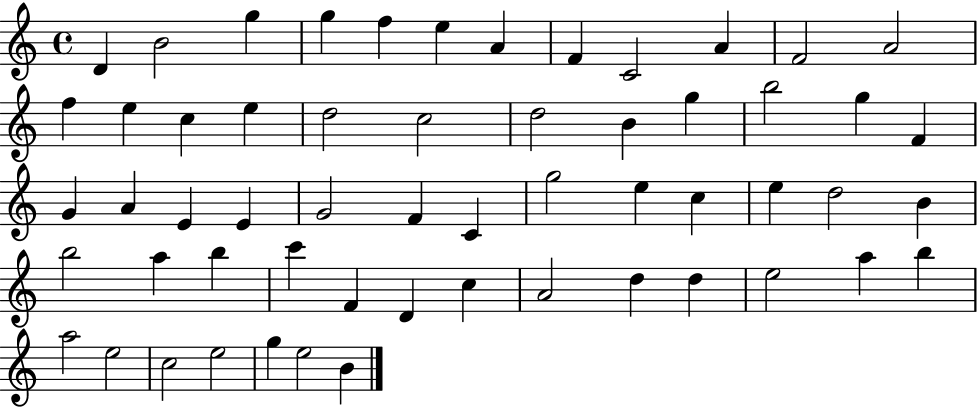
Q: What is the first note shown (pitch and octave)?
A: D4